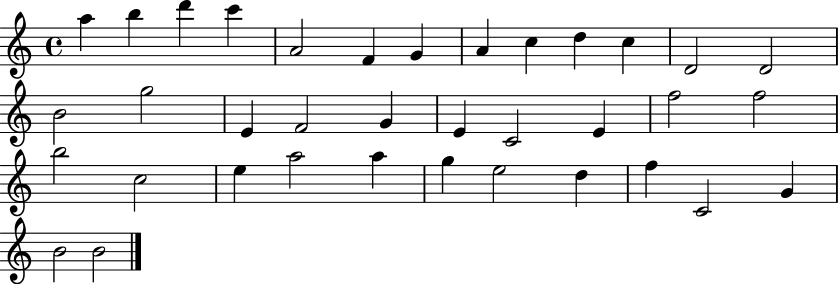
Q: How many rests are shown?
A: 0